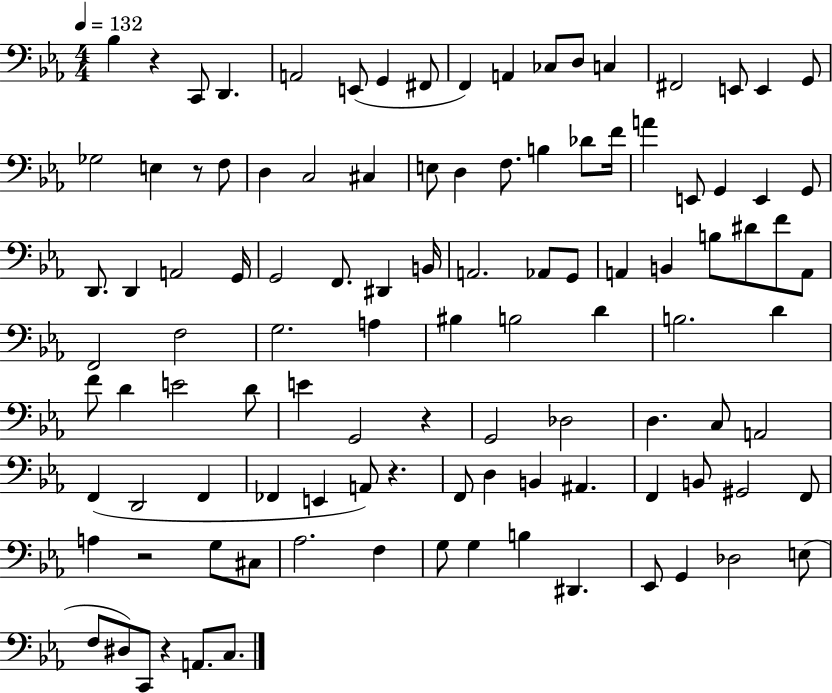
{
  \clef bass
  \numericTimeSignature
  \time 4/4
  \key ees \major
  \tempo 4 = 132
  bes4 r4 c,8 d,4. | a,2 e,8( g,4 fis,8 | f,4) a,4 ces8 d8 c4 | fis,2 e,8 e,4 g,8 | \break ges2 e4 r8 f8 | d4 c2 cis4 | e8 d4 f8. b4 des'8 f'16 | a'4 e,8 g,4 e,4 g,8 | \break d,8. d,4 a,2 g,16 | g,2 f,8. dis,4 b,16 | a,2. aes,8 g,8 | a,4 b,4 b8 dis'8 f'8 a,8 | \break f,2 f2 | g2. a4 | bis4 b2 d'4 | b2. d'4 | \break f'8 d'4 e'2 d'8 | e'4 g,2 r4 | g,2 des2 | d4. c8 a,2 | \break f,4( d,2 f,4 | fes,4 e,4 a,8) r4. | f,8 d4 b,4 ais,4. | f,4 b,8 gis,2 f,8 | \break a4 r2 g8 cis8 | aes2. f4 | g8 g4 b4 dis,4. | ees,8 g,4 des2 e8( | \break f8 dis8) c,8 r4 a,8. c8. | \bar "|."
}